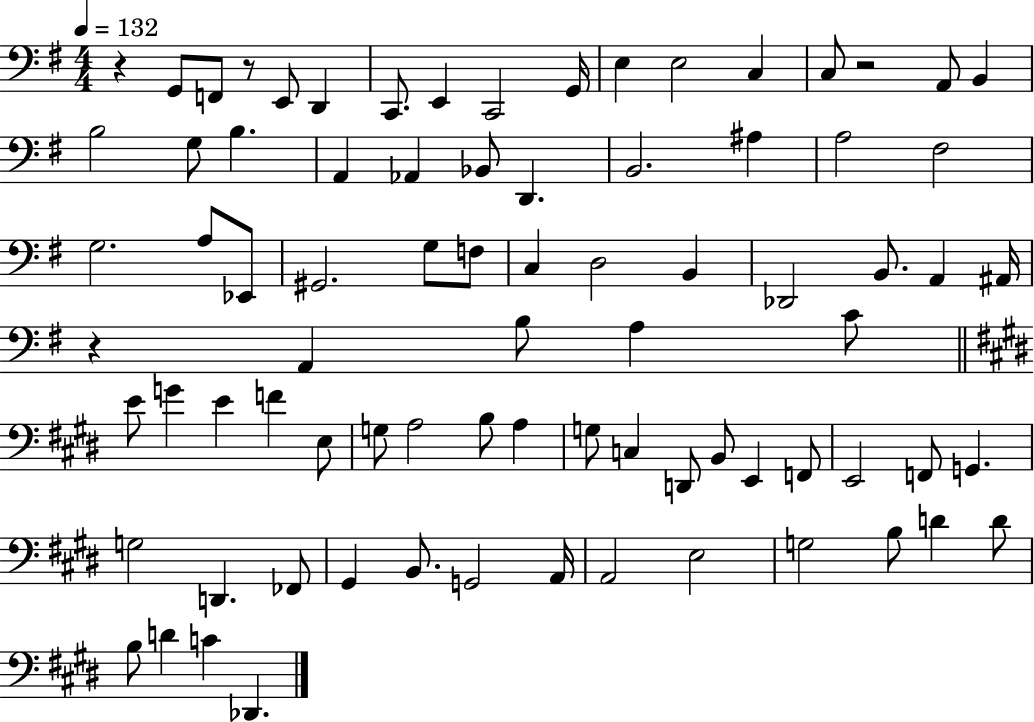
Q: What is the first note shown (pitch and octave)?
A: G2